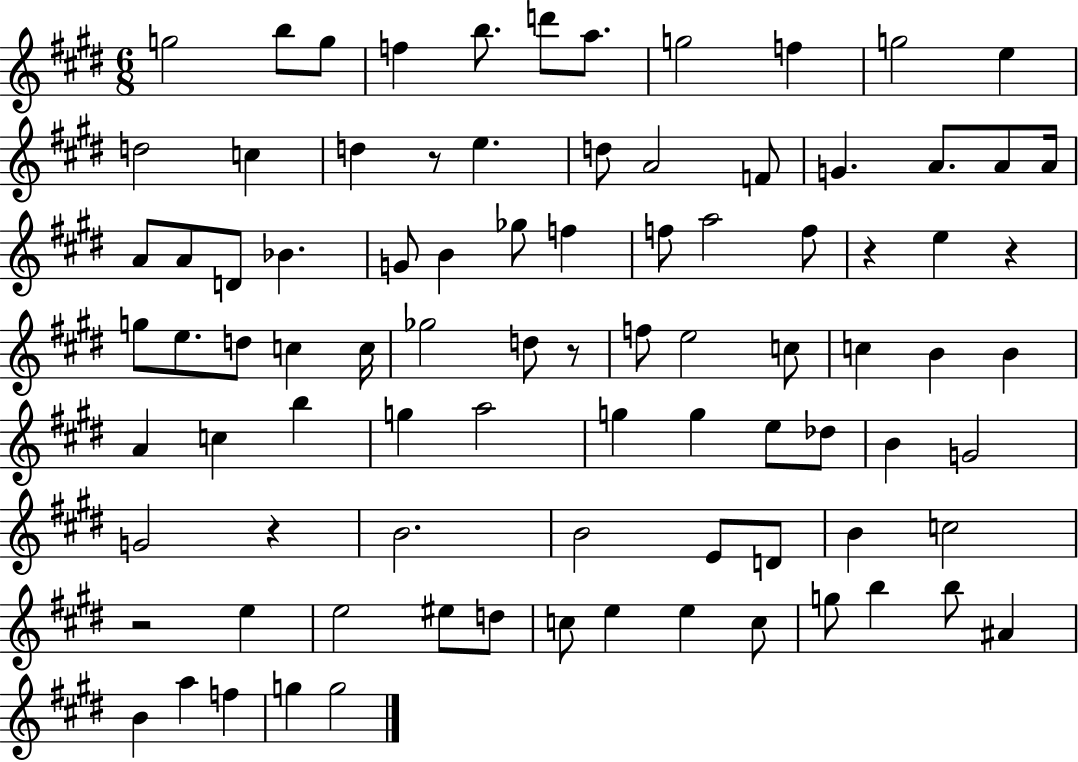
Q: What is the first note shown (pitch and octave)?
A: G5